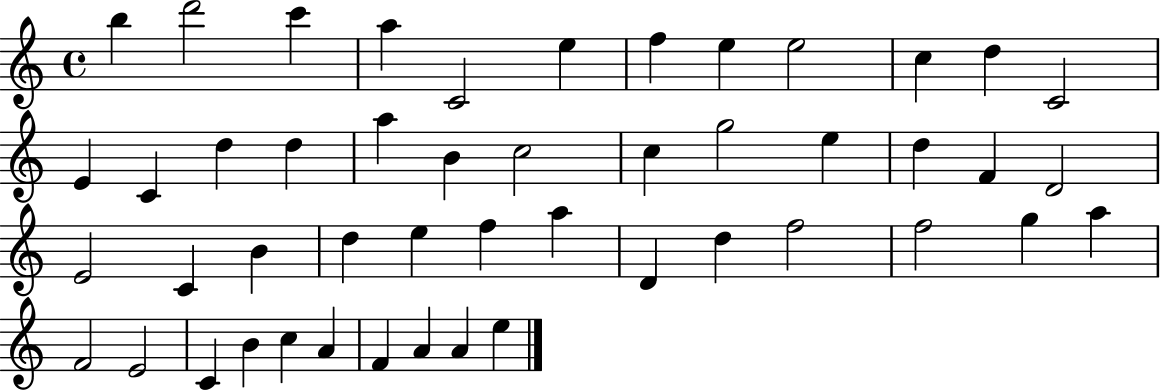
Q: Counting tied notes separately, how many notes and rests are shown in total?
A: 48